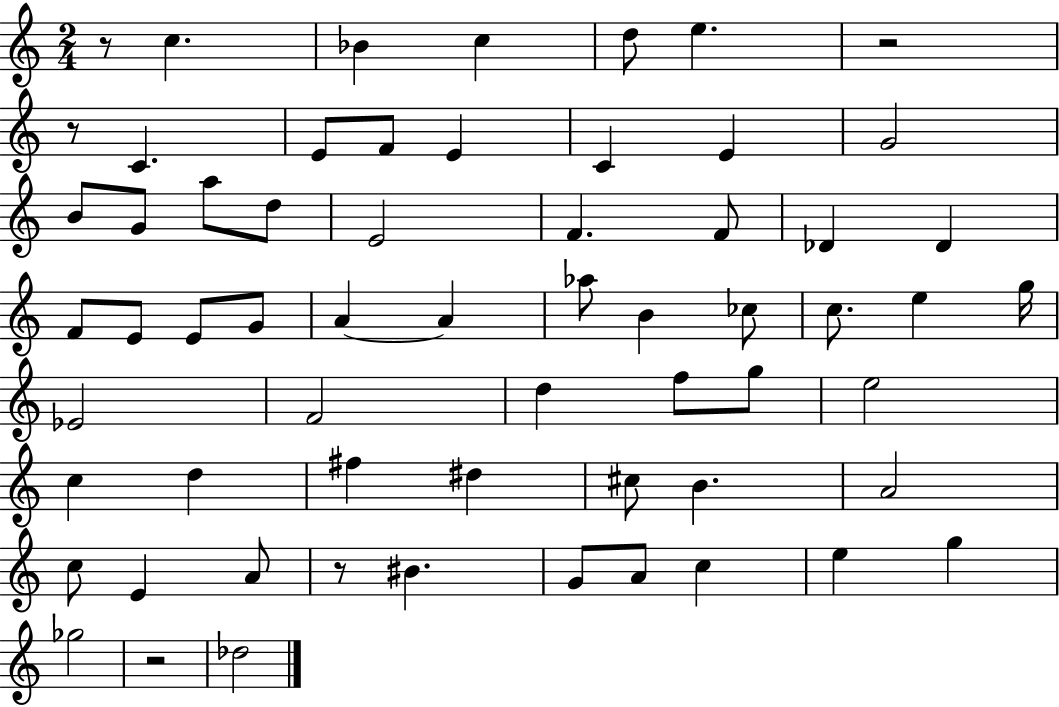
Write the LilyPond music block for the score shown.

{
  \clef treble
  \numericTimeSignature
  \time 2/4
  \key c \major
  r8 c''4. | bes'4 c''4 | d''8 e''4. | r2 | \break r8 c'4. | e'8 f'8 e'4 | c'4 e'4 | g'2 | \break b'8 g'8 a''8 d''8 | e'2 | f'4. f'8 | des'4 des'4 | \break f'8 e'8 e'8 g'8 | a'4~ a'4 | aes''8 b'4 ces''8 | c''8. e''4 g''16 | \break ees'2 | f'2 | d''4 f''8 g''8 | e''2 | \break c''4 d''4 | fis''4 dis''4 | cis''8 b'4. | a'2 | \break c''8 e'4 a'8 | r8 bis'4. | g'8 a'8 c''4 | e''4 g''4 | \break ges''2 | r2 | des''2 | \bar "|."
}